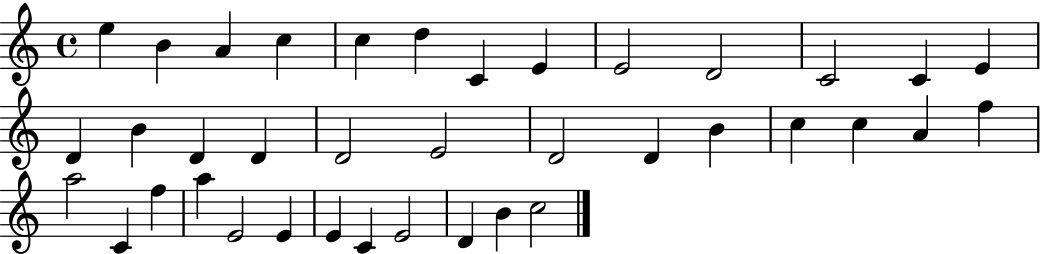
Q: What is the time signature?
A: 4/4